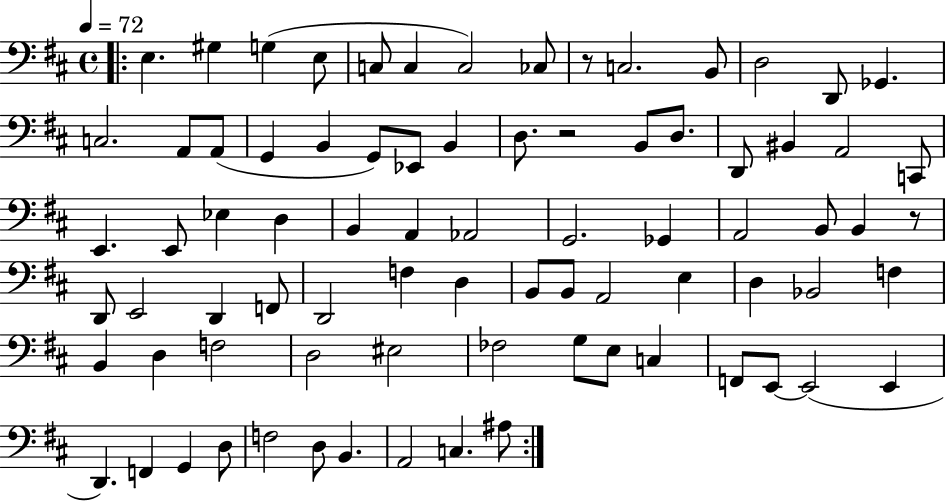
X:1
T:
M:C
L:1/8
Q:1/4=72
K:D clef=bass
|: E,3 ^G,2 (=G,2 E, | =C, =C,2 =C,4) _C, | z =C,6 B,, | D,4 D,, _G,,3 |
=C,6 A,, (A,, | G,,2 B,,2 G,,) _E,, B,,2 | D,3/2 z4 B,, D,3/2 | D,, ^B,,2 A,,4 =C,, |
E,,3 E,, _E,2 D,2 | B,,2 A,,2 _A,,4 | G,,6 _G,,2 | A,,4 B,, B,,2 z |
D,, E,,4 D,,2 =F,, | D,,4 =F,2 D,2 | B,, B,, A,,4 E,2 | D,2 _B,,4 =F,2 |
B,,2 D,2 =F,4 | D,4 ^E,4 | _F,4 G, E, =C,2 | =F,, E,,- (E,,4 E,,2 |
D,,3) =F,,2 G,,2 D, | =F,4 D, B,,3 | A,,4 =C,3 ^A, :|